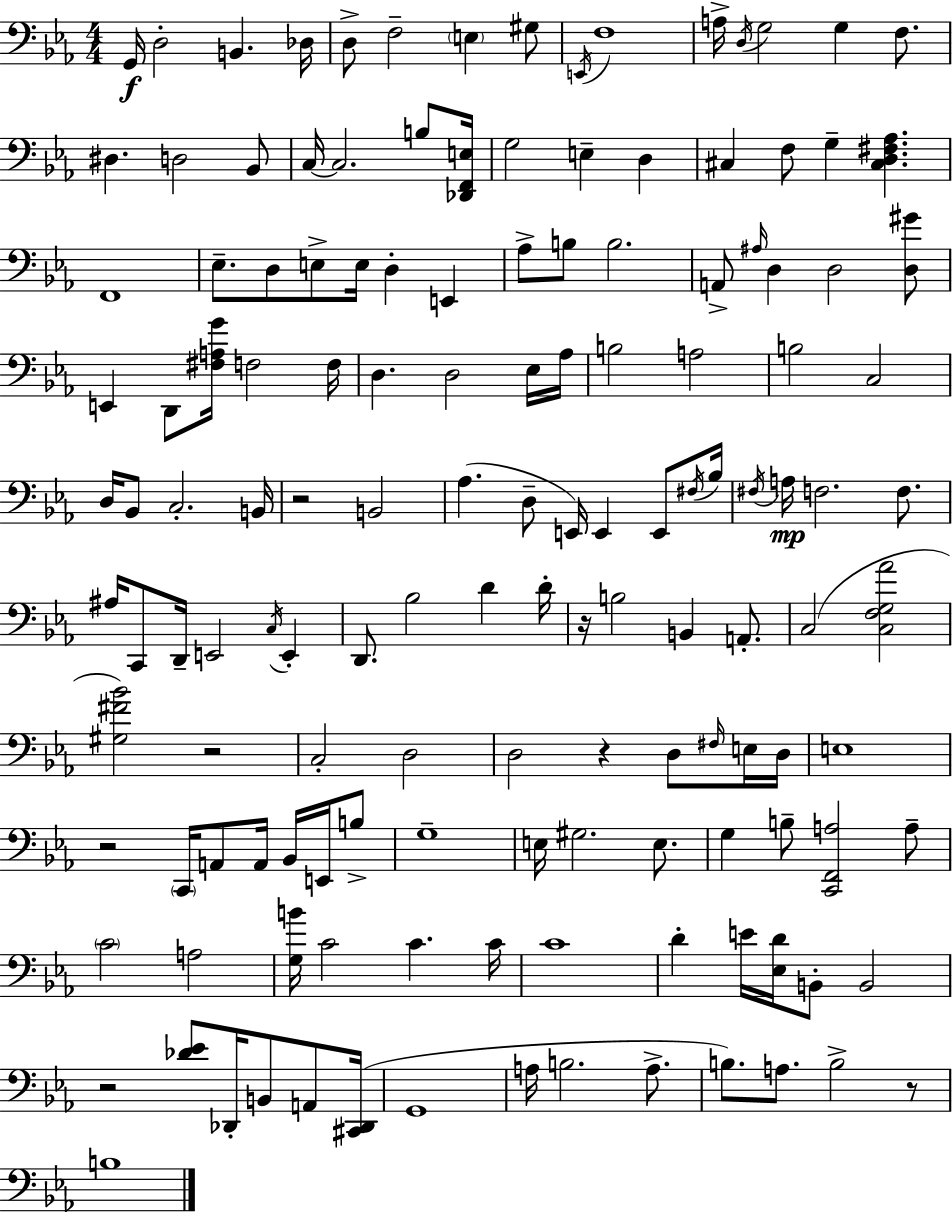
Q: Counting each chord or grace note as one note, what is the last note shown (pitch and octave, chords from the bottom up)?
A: B3